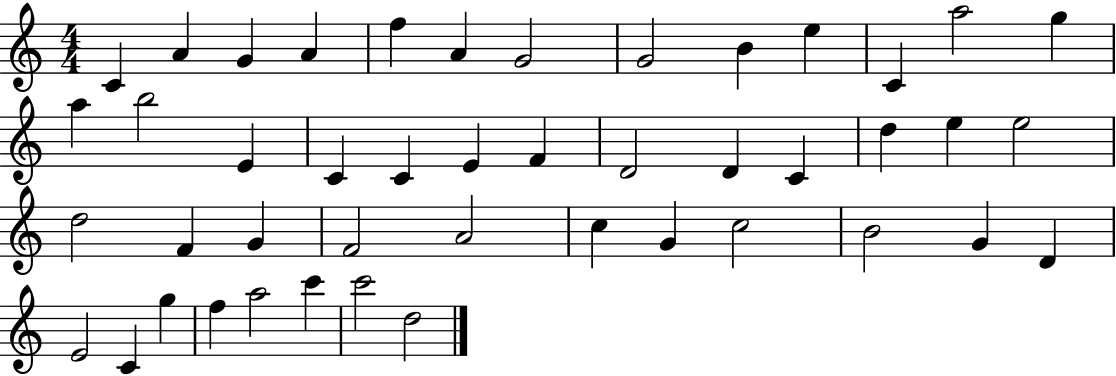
X:1
T:
M:4/4
L:1/8
K:C
C2 A2 G2 A2 | f2 A2 G4 | G4 B2 e2 | C2 a4 g2 |
a2 b4 E2 | C2 C2 E2 F2 | D4 D2 C2 | d2 e2 e4 |
d4 F2 G2 | F4 A4 | c2 G2 c4 | B4 G2 D2 |
E4 C2 g2 | f2 a4 c'2 | c'4 d4 |]